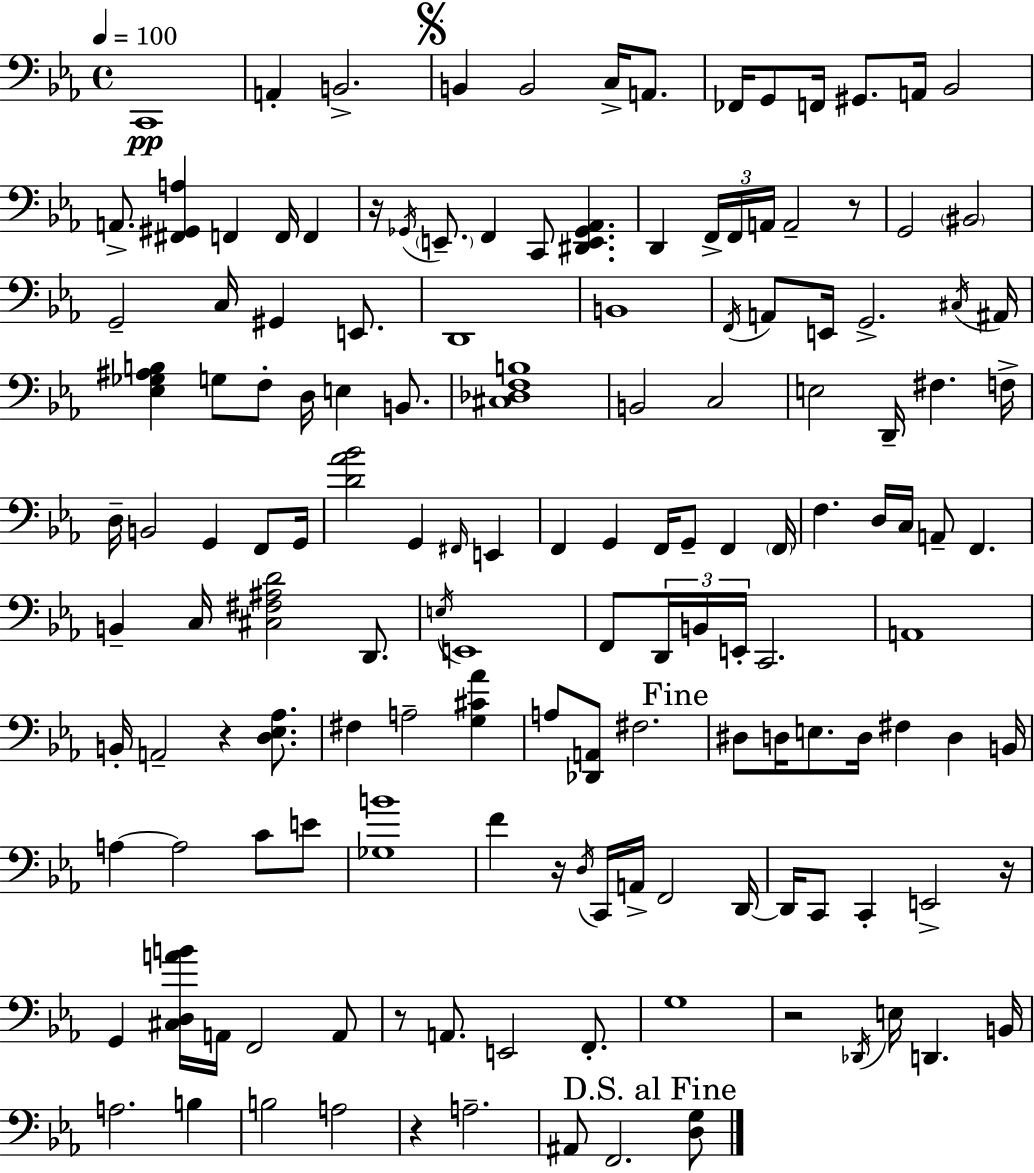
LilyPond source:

{
  \clef bass
  \time 4/4
  \defaultTimeSignature
  \key c \minor
  \tempo 4 = 100
  c,1\pp | a,4-. b,2.-> | \mark \markup { \musicglyph "scripts.segno" } b,4 b,2 c16-> a,8. | fes,16 g,8 f,16 gis,8. a,16 bes,2 | \break a,8.-> <fis, gis, a>4 f,4 f,16 f,4 | r16 \acciaccatura { ges,16 } \parenthesize e,8.-- f,4 c,8 <dis, e, ges, aes,>4. | d,4 \tuplet 3/2 { f,16-> f,16 a,16 } a,2-- r8 | g,2 \parenthesize bis,2 | \break g,2-- c16 gis,4 e,8. | d,1 | b,1 | \acciaccatura { f,16 } a,8 e,16 g,2.-> \acciaccatura { cis16 } ais,16 | \break <ees ges ais b>4 g8 f8-. d16 e4 b,8. | <cis des f b>1 | b,2 c2 | e2 d,16-- fis4. f16-> | \break d16-- b,2 g,4 f,8 g,16 | <d' aes' bes'>2 g,4 \grace { fis,16 } e,4 | f,4 g,4 f,16 g,8-- f,4 \parenthesize f,16 | f4. d16 c16 a,8-- f,4. | \break b,4-- c16 <cis fis ais d'>2 d,8. | \acciaccatura { e16 } e,1 | f,8 \tuplet 3/2 { d,16 b,16 e,16-. } c,2. | a,1 | \break b,16-. a,2-- r4 <d ees aes>8. | fis4 a2-- <g cis' aes'>4 | a8 <des, a,>8 fis2. | \once \override Score.RehearsalMark.break-visibility = #begin-of-line-invisible \once \override Score.RehearsalMark.self-alignment-X = #RIGHT \mark "Fine" dis8 d16 e8. d16 fis4 d4 b,16 | \break a4~ a2 c'8 e'8 | <ges b'>1 | f'4 r16 \acciaccatura { d16 } c,16 a,16-> f,2 d,16~ | d,16 c,8 c,4-. e,2-> r16 | \break g,4 <cis d a' b'>16 a,16 f,2 a,8 | r8 a,8. e,2 f,8.-. | g1 | r2 \acciaccatura { des,16 } e16 d,4. b,16 | \break a2. b4 | b2 a2 | r4 a2.-- | ais,8 f,2. <d g>8 | \break \once \override Score.RehearsalMark.break-visibility = #begin-of-line-invisible \once \override Score.RehearsalMark.self-alignment-X = #RIGHT \mark "D.S. al Fine" \bar "|."
}